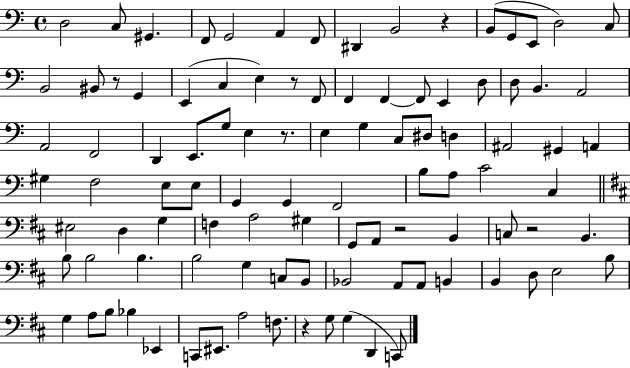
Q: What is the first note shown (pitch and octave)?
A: D3